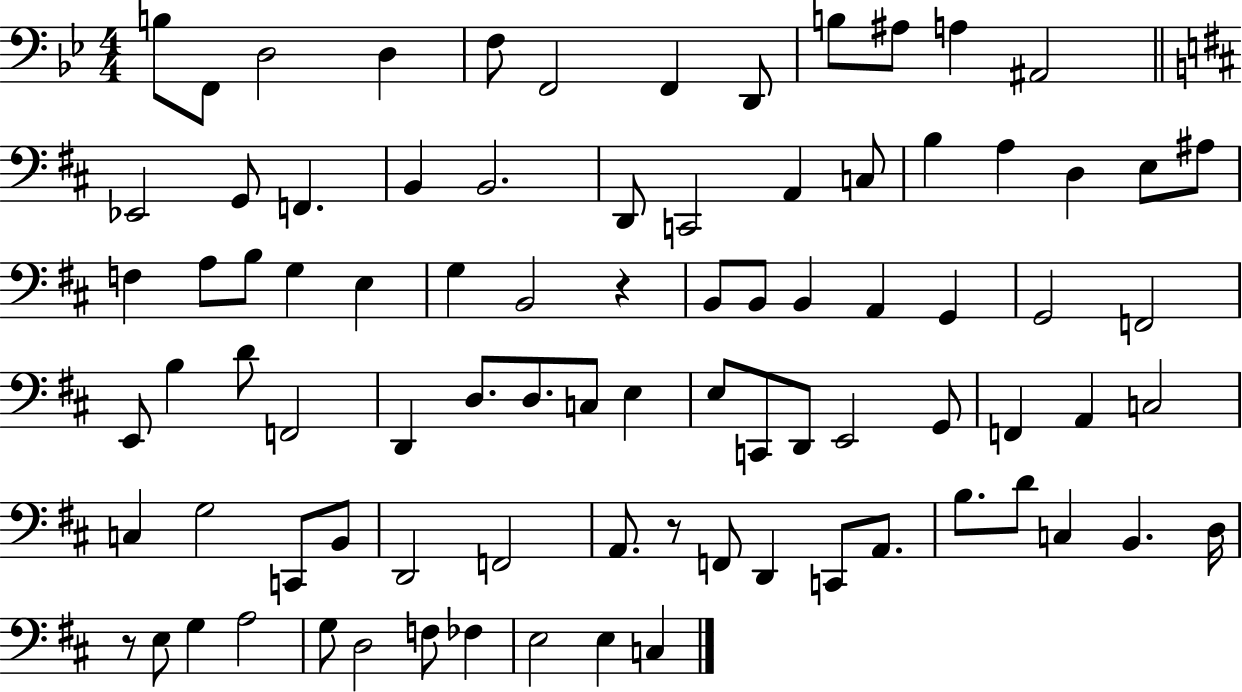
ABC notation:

X:1
T:
M:4/4
L:1/8
K:Bb clef=bass
=B, F,, D,4 D,2 | F, F,,4 F,,2 D,, | =B, ^A, =A,2 ^A,,4 ||
K:Bm clef=bass
_E,,4 G,, =F,,3 | B,,2 B,,6 | D,, =C,,4 A,,2 =C, | B,2 A,2 D,2 E, ^A, |
=F,2 A, B, G,2 E,2 | G,2 B,,4 z2 | B,, B,, B,,2 A,,2 G,,2 | G,,4 =F,,4 |
E,, B,2 D =F,,4 | D,,2 D,3/2 D,3/2 =C, E,2 | E, =C,, D,, E,,4 G,, | =F,,2 A,,2 =C,4 |
=C,2 G,4 =C,, B,, | D,,4 =F,,4 | A,,3/2 z =F,, D,,2 =C,, A,,3/2 | B,3/2 D =C,2 B,,3 D,/2 |
z E, G,2 A,4 | G, D,4 =F, _F,2 | E,4 E,2 =C,2 |]